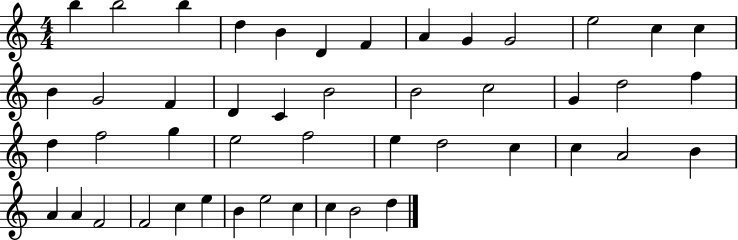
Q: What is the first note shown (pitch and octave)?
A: B5